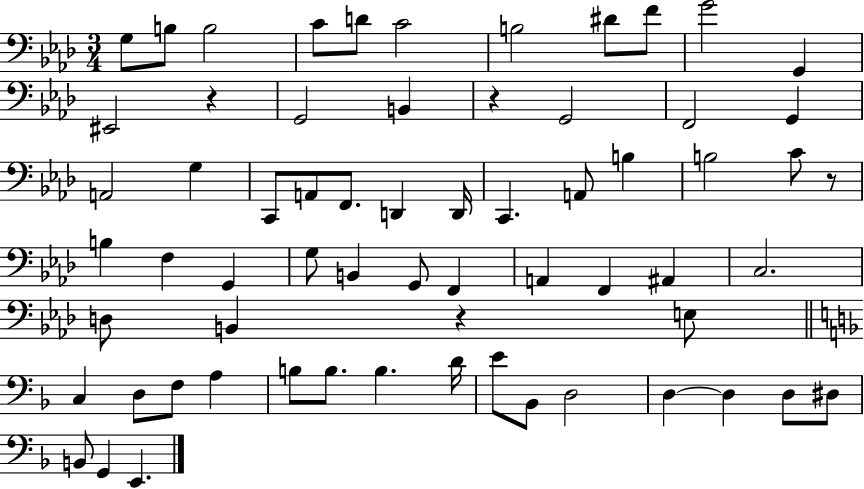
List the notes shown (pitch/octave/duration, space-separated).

G3/e B3/e B3/h C4/e D4/e C4/h B3/h D#4/e F4/e G4/h G2/q E#2/h R/q G2/h B2/q R/q G2/h F2/h G2/q A2/h G3/q C2/e A2/e F2/e. D2/q D2/s C2/q. A2/e B3/q B3/h C4/e R/e B3/q F3/q G2/q G3/e B2/q G2/e F2/q A2/q F2/q A#2/q C3/h. D3/e B2/q R/q E3/e C3/q D3/e F3/e A3/q B3/e B3/e. B3/q. D4/s E4/e Bb2/e D3/h D3/q D3/q D3/e D#3/e B2/e G2/q E2/q.